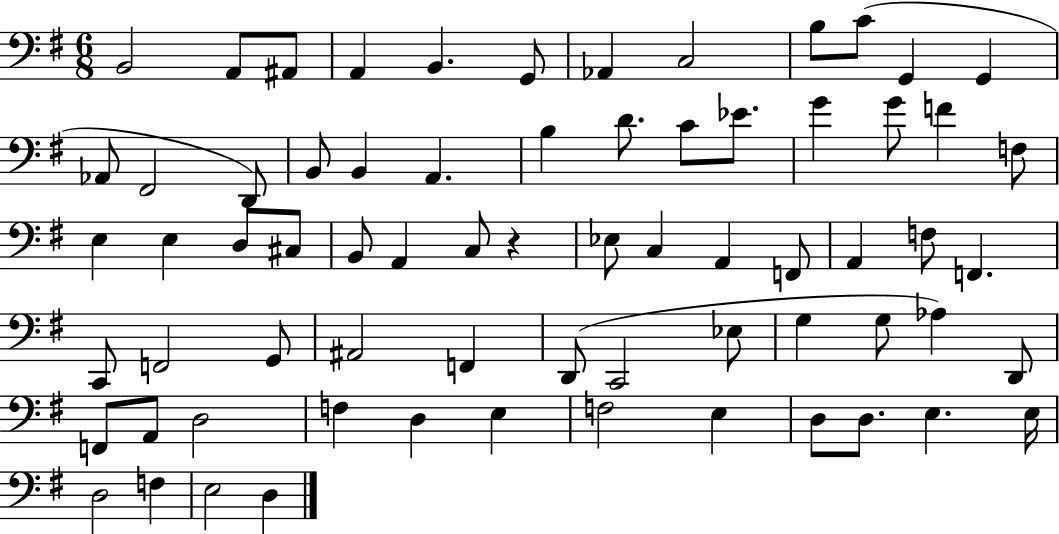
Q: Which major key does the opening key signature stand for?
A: G major